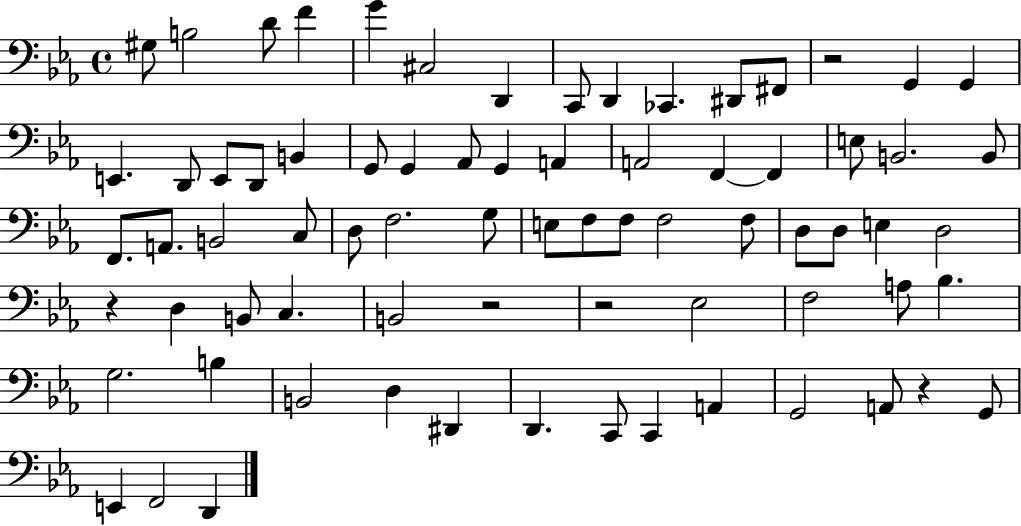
X:1
T:
M:C
L:1/8
K:Eb clef=bass
^G, =B,4 D F2 | G2 ^C,4 D,,2 | C,, D,,2 _C,,3 ^D,, ^F,, | z4 G,,2 G,,2 |
=E,,3 D,, =E,, D,, =B,,2 | G,, G,,2 A,, G,,2 =A,,2 | =A,,4 F,,2- F,,2 | =E, =B,,6 =B,, |
F,,3/2 =A,,3/2 =B,,4 C, | D, F,6 G, | =E, F, F, F,4 F, | D, D, =E,2 D,4 |
z2 D,2 =B,, C,3 | =B,,4 z4 | z4 E,4 | F,4 =A, B,3 |
G,6 =B,2 | =B,,4 D,2 ^D,,2 | D,,3 C,, C,,2 =A,,2 | G,,4 =A,, z2 G,, |
=E,,2 F,,4 D,,2 |]